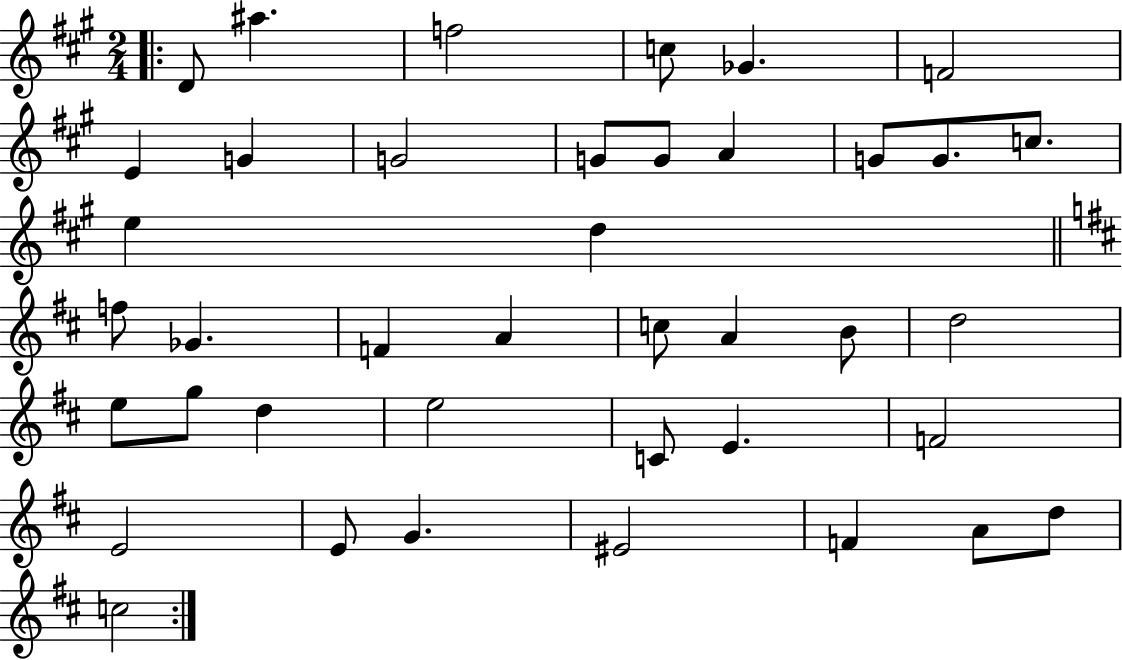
X:1
T:
M:2/4
L:1/8
K:A
|: D ^a3 | =f4 | =c _G3 | =F4 |
E2 =G2 | =G4 | =G =G A2 | =G =G3/2 =c3/2 |
e2 d2 ||
K:D
=f _G3 | =F2 A2 | =c A2 B | d4 |
e g d2 | e4 | =C E3 | =F4 |
E4 | E G3 | ^E4 | =F2 A d |
=c4 :|